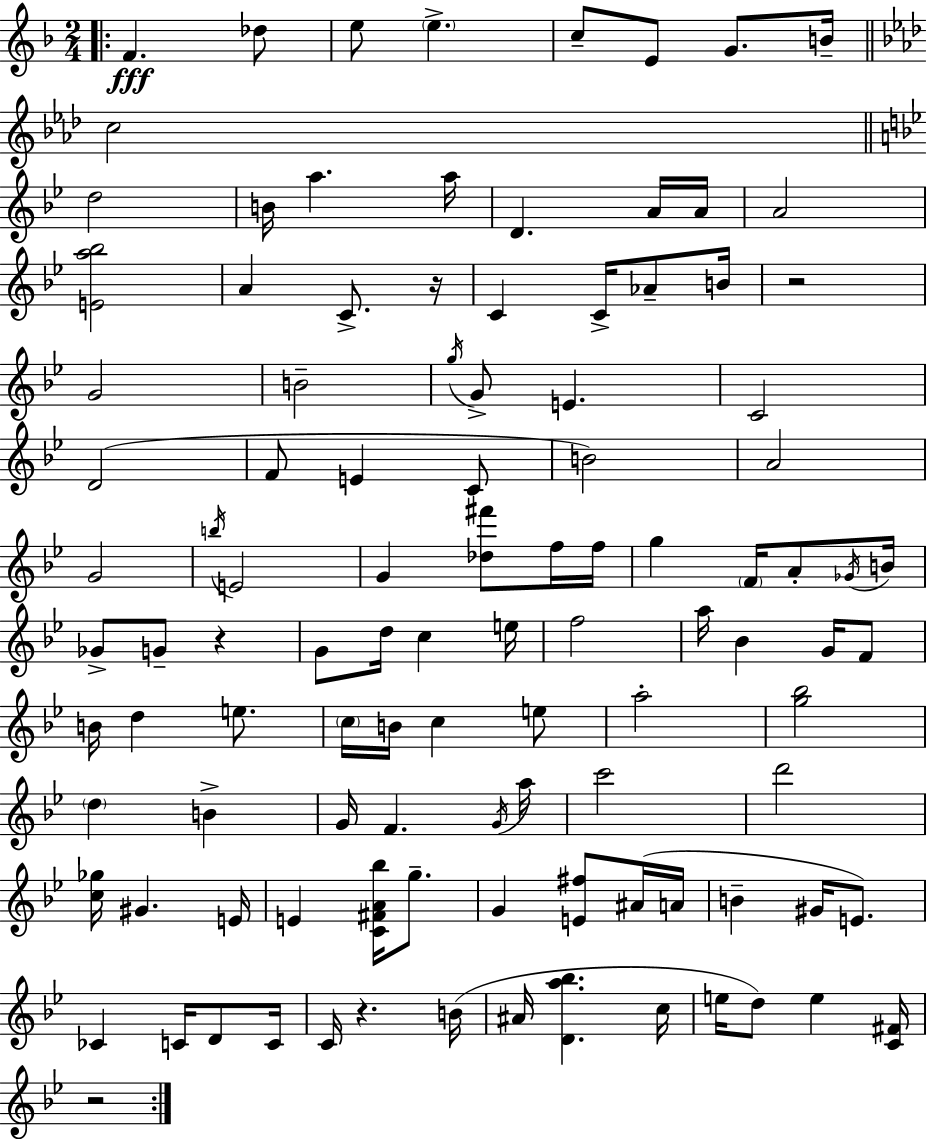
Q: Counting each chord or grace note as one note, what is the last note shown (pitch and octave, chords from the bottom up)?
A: [C4,F#4]